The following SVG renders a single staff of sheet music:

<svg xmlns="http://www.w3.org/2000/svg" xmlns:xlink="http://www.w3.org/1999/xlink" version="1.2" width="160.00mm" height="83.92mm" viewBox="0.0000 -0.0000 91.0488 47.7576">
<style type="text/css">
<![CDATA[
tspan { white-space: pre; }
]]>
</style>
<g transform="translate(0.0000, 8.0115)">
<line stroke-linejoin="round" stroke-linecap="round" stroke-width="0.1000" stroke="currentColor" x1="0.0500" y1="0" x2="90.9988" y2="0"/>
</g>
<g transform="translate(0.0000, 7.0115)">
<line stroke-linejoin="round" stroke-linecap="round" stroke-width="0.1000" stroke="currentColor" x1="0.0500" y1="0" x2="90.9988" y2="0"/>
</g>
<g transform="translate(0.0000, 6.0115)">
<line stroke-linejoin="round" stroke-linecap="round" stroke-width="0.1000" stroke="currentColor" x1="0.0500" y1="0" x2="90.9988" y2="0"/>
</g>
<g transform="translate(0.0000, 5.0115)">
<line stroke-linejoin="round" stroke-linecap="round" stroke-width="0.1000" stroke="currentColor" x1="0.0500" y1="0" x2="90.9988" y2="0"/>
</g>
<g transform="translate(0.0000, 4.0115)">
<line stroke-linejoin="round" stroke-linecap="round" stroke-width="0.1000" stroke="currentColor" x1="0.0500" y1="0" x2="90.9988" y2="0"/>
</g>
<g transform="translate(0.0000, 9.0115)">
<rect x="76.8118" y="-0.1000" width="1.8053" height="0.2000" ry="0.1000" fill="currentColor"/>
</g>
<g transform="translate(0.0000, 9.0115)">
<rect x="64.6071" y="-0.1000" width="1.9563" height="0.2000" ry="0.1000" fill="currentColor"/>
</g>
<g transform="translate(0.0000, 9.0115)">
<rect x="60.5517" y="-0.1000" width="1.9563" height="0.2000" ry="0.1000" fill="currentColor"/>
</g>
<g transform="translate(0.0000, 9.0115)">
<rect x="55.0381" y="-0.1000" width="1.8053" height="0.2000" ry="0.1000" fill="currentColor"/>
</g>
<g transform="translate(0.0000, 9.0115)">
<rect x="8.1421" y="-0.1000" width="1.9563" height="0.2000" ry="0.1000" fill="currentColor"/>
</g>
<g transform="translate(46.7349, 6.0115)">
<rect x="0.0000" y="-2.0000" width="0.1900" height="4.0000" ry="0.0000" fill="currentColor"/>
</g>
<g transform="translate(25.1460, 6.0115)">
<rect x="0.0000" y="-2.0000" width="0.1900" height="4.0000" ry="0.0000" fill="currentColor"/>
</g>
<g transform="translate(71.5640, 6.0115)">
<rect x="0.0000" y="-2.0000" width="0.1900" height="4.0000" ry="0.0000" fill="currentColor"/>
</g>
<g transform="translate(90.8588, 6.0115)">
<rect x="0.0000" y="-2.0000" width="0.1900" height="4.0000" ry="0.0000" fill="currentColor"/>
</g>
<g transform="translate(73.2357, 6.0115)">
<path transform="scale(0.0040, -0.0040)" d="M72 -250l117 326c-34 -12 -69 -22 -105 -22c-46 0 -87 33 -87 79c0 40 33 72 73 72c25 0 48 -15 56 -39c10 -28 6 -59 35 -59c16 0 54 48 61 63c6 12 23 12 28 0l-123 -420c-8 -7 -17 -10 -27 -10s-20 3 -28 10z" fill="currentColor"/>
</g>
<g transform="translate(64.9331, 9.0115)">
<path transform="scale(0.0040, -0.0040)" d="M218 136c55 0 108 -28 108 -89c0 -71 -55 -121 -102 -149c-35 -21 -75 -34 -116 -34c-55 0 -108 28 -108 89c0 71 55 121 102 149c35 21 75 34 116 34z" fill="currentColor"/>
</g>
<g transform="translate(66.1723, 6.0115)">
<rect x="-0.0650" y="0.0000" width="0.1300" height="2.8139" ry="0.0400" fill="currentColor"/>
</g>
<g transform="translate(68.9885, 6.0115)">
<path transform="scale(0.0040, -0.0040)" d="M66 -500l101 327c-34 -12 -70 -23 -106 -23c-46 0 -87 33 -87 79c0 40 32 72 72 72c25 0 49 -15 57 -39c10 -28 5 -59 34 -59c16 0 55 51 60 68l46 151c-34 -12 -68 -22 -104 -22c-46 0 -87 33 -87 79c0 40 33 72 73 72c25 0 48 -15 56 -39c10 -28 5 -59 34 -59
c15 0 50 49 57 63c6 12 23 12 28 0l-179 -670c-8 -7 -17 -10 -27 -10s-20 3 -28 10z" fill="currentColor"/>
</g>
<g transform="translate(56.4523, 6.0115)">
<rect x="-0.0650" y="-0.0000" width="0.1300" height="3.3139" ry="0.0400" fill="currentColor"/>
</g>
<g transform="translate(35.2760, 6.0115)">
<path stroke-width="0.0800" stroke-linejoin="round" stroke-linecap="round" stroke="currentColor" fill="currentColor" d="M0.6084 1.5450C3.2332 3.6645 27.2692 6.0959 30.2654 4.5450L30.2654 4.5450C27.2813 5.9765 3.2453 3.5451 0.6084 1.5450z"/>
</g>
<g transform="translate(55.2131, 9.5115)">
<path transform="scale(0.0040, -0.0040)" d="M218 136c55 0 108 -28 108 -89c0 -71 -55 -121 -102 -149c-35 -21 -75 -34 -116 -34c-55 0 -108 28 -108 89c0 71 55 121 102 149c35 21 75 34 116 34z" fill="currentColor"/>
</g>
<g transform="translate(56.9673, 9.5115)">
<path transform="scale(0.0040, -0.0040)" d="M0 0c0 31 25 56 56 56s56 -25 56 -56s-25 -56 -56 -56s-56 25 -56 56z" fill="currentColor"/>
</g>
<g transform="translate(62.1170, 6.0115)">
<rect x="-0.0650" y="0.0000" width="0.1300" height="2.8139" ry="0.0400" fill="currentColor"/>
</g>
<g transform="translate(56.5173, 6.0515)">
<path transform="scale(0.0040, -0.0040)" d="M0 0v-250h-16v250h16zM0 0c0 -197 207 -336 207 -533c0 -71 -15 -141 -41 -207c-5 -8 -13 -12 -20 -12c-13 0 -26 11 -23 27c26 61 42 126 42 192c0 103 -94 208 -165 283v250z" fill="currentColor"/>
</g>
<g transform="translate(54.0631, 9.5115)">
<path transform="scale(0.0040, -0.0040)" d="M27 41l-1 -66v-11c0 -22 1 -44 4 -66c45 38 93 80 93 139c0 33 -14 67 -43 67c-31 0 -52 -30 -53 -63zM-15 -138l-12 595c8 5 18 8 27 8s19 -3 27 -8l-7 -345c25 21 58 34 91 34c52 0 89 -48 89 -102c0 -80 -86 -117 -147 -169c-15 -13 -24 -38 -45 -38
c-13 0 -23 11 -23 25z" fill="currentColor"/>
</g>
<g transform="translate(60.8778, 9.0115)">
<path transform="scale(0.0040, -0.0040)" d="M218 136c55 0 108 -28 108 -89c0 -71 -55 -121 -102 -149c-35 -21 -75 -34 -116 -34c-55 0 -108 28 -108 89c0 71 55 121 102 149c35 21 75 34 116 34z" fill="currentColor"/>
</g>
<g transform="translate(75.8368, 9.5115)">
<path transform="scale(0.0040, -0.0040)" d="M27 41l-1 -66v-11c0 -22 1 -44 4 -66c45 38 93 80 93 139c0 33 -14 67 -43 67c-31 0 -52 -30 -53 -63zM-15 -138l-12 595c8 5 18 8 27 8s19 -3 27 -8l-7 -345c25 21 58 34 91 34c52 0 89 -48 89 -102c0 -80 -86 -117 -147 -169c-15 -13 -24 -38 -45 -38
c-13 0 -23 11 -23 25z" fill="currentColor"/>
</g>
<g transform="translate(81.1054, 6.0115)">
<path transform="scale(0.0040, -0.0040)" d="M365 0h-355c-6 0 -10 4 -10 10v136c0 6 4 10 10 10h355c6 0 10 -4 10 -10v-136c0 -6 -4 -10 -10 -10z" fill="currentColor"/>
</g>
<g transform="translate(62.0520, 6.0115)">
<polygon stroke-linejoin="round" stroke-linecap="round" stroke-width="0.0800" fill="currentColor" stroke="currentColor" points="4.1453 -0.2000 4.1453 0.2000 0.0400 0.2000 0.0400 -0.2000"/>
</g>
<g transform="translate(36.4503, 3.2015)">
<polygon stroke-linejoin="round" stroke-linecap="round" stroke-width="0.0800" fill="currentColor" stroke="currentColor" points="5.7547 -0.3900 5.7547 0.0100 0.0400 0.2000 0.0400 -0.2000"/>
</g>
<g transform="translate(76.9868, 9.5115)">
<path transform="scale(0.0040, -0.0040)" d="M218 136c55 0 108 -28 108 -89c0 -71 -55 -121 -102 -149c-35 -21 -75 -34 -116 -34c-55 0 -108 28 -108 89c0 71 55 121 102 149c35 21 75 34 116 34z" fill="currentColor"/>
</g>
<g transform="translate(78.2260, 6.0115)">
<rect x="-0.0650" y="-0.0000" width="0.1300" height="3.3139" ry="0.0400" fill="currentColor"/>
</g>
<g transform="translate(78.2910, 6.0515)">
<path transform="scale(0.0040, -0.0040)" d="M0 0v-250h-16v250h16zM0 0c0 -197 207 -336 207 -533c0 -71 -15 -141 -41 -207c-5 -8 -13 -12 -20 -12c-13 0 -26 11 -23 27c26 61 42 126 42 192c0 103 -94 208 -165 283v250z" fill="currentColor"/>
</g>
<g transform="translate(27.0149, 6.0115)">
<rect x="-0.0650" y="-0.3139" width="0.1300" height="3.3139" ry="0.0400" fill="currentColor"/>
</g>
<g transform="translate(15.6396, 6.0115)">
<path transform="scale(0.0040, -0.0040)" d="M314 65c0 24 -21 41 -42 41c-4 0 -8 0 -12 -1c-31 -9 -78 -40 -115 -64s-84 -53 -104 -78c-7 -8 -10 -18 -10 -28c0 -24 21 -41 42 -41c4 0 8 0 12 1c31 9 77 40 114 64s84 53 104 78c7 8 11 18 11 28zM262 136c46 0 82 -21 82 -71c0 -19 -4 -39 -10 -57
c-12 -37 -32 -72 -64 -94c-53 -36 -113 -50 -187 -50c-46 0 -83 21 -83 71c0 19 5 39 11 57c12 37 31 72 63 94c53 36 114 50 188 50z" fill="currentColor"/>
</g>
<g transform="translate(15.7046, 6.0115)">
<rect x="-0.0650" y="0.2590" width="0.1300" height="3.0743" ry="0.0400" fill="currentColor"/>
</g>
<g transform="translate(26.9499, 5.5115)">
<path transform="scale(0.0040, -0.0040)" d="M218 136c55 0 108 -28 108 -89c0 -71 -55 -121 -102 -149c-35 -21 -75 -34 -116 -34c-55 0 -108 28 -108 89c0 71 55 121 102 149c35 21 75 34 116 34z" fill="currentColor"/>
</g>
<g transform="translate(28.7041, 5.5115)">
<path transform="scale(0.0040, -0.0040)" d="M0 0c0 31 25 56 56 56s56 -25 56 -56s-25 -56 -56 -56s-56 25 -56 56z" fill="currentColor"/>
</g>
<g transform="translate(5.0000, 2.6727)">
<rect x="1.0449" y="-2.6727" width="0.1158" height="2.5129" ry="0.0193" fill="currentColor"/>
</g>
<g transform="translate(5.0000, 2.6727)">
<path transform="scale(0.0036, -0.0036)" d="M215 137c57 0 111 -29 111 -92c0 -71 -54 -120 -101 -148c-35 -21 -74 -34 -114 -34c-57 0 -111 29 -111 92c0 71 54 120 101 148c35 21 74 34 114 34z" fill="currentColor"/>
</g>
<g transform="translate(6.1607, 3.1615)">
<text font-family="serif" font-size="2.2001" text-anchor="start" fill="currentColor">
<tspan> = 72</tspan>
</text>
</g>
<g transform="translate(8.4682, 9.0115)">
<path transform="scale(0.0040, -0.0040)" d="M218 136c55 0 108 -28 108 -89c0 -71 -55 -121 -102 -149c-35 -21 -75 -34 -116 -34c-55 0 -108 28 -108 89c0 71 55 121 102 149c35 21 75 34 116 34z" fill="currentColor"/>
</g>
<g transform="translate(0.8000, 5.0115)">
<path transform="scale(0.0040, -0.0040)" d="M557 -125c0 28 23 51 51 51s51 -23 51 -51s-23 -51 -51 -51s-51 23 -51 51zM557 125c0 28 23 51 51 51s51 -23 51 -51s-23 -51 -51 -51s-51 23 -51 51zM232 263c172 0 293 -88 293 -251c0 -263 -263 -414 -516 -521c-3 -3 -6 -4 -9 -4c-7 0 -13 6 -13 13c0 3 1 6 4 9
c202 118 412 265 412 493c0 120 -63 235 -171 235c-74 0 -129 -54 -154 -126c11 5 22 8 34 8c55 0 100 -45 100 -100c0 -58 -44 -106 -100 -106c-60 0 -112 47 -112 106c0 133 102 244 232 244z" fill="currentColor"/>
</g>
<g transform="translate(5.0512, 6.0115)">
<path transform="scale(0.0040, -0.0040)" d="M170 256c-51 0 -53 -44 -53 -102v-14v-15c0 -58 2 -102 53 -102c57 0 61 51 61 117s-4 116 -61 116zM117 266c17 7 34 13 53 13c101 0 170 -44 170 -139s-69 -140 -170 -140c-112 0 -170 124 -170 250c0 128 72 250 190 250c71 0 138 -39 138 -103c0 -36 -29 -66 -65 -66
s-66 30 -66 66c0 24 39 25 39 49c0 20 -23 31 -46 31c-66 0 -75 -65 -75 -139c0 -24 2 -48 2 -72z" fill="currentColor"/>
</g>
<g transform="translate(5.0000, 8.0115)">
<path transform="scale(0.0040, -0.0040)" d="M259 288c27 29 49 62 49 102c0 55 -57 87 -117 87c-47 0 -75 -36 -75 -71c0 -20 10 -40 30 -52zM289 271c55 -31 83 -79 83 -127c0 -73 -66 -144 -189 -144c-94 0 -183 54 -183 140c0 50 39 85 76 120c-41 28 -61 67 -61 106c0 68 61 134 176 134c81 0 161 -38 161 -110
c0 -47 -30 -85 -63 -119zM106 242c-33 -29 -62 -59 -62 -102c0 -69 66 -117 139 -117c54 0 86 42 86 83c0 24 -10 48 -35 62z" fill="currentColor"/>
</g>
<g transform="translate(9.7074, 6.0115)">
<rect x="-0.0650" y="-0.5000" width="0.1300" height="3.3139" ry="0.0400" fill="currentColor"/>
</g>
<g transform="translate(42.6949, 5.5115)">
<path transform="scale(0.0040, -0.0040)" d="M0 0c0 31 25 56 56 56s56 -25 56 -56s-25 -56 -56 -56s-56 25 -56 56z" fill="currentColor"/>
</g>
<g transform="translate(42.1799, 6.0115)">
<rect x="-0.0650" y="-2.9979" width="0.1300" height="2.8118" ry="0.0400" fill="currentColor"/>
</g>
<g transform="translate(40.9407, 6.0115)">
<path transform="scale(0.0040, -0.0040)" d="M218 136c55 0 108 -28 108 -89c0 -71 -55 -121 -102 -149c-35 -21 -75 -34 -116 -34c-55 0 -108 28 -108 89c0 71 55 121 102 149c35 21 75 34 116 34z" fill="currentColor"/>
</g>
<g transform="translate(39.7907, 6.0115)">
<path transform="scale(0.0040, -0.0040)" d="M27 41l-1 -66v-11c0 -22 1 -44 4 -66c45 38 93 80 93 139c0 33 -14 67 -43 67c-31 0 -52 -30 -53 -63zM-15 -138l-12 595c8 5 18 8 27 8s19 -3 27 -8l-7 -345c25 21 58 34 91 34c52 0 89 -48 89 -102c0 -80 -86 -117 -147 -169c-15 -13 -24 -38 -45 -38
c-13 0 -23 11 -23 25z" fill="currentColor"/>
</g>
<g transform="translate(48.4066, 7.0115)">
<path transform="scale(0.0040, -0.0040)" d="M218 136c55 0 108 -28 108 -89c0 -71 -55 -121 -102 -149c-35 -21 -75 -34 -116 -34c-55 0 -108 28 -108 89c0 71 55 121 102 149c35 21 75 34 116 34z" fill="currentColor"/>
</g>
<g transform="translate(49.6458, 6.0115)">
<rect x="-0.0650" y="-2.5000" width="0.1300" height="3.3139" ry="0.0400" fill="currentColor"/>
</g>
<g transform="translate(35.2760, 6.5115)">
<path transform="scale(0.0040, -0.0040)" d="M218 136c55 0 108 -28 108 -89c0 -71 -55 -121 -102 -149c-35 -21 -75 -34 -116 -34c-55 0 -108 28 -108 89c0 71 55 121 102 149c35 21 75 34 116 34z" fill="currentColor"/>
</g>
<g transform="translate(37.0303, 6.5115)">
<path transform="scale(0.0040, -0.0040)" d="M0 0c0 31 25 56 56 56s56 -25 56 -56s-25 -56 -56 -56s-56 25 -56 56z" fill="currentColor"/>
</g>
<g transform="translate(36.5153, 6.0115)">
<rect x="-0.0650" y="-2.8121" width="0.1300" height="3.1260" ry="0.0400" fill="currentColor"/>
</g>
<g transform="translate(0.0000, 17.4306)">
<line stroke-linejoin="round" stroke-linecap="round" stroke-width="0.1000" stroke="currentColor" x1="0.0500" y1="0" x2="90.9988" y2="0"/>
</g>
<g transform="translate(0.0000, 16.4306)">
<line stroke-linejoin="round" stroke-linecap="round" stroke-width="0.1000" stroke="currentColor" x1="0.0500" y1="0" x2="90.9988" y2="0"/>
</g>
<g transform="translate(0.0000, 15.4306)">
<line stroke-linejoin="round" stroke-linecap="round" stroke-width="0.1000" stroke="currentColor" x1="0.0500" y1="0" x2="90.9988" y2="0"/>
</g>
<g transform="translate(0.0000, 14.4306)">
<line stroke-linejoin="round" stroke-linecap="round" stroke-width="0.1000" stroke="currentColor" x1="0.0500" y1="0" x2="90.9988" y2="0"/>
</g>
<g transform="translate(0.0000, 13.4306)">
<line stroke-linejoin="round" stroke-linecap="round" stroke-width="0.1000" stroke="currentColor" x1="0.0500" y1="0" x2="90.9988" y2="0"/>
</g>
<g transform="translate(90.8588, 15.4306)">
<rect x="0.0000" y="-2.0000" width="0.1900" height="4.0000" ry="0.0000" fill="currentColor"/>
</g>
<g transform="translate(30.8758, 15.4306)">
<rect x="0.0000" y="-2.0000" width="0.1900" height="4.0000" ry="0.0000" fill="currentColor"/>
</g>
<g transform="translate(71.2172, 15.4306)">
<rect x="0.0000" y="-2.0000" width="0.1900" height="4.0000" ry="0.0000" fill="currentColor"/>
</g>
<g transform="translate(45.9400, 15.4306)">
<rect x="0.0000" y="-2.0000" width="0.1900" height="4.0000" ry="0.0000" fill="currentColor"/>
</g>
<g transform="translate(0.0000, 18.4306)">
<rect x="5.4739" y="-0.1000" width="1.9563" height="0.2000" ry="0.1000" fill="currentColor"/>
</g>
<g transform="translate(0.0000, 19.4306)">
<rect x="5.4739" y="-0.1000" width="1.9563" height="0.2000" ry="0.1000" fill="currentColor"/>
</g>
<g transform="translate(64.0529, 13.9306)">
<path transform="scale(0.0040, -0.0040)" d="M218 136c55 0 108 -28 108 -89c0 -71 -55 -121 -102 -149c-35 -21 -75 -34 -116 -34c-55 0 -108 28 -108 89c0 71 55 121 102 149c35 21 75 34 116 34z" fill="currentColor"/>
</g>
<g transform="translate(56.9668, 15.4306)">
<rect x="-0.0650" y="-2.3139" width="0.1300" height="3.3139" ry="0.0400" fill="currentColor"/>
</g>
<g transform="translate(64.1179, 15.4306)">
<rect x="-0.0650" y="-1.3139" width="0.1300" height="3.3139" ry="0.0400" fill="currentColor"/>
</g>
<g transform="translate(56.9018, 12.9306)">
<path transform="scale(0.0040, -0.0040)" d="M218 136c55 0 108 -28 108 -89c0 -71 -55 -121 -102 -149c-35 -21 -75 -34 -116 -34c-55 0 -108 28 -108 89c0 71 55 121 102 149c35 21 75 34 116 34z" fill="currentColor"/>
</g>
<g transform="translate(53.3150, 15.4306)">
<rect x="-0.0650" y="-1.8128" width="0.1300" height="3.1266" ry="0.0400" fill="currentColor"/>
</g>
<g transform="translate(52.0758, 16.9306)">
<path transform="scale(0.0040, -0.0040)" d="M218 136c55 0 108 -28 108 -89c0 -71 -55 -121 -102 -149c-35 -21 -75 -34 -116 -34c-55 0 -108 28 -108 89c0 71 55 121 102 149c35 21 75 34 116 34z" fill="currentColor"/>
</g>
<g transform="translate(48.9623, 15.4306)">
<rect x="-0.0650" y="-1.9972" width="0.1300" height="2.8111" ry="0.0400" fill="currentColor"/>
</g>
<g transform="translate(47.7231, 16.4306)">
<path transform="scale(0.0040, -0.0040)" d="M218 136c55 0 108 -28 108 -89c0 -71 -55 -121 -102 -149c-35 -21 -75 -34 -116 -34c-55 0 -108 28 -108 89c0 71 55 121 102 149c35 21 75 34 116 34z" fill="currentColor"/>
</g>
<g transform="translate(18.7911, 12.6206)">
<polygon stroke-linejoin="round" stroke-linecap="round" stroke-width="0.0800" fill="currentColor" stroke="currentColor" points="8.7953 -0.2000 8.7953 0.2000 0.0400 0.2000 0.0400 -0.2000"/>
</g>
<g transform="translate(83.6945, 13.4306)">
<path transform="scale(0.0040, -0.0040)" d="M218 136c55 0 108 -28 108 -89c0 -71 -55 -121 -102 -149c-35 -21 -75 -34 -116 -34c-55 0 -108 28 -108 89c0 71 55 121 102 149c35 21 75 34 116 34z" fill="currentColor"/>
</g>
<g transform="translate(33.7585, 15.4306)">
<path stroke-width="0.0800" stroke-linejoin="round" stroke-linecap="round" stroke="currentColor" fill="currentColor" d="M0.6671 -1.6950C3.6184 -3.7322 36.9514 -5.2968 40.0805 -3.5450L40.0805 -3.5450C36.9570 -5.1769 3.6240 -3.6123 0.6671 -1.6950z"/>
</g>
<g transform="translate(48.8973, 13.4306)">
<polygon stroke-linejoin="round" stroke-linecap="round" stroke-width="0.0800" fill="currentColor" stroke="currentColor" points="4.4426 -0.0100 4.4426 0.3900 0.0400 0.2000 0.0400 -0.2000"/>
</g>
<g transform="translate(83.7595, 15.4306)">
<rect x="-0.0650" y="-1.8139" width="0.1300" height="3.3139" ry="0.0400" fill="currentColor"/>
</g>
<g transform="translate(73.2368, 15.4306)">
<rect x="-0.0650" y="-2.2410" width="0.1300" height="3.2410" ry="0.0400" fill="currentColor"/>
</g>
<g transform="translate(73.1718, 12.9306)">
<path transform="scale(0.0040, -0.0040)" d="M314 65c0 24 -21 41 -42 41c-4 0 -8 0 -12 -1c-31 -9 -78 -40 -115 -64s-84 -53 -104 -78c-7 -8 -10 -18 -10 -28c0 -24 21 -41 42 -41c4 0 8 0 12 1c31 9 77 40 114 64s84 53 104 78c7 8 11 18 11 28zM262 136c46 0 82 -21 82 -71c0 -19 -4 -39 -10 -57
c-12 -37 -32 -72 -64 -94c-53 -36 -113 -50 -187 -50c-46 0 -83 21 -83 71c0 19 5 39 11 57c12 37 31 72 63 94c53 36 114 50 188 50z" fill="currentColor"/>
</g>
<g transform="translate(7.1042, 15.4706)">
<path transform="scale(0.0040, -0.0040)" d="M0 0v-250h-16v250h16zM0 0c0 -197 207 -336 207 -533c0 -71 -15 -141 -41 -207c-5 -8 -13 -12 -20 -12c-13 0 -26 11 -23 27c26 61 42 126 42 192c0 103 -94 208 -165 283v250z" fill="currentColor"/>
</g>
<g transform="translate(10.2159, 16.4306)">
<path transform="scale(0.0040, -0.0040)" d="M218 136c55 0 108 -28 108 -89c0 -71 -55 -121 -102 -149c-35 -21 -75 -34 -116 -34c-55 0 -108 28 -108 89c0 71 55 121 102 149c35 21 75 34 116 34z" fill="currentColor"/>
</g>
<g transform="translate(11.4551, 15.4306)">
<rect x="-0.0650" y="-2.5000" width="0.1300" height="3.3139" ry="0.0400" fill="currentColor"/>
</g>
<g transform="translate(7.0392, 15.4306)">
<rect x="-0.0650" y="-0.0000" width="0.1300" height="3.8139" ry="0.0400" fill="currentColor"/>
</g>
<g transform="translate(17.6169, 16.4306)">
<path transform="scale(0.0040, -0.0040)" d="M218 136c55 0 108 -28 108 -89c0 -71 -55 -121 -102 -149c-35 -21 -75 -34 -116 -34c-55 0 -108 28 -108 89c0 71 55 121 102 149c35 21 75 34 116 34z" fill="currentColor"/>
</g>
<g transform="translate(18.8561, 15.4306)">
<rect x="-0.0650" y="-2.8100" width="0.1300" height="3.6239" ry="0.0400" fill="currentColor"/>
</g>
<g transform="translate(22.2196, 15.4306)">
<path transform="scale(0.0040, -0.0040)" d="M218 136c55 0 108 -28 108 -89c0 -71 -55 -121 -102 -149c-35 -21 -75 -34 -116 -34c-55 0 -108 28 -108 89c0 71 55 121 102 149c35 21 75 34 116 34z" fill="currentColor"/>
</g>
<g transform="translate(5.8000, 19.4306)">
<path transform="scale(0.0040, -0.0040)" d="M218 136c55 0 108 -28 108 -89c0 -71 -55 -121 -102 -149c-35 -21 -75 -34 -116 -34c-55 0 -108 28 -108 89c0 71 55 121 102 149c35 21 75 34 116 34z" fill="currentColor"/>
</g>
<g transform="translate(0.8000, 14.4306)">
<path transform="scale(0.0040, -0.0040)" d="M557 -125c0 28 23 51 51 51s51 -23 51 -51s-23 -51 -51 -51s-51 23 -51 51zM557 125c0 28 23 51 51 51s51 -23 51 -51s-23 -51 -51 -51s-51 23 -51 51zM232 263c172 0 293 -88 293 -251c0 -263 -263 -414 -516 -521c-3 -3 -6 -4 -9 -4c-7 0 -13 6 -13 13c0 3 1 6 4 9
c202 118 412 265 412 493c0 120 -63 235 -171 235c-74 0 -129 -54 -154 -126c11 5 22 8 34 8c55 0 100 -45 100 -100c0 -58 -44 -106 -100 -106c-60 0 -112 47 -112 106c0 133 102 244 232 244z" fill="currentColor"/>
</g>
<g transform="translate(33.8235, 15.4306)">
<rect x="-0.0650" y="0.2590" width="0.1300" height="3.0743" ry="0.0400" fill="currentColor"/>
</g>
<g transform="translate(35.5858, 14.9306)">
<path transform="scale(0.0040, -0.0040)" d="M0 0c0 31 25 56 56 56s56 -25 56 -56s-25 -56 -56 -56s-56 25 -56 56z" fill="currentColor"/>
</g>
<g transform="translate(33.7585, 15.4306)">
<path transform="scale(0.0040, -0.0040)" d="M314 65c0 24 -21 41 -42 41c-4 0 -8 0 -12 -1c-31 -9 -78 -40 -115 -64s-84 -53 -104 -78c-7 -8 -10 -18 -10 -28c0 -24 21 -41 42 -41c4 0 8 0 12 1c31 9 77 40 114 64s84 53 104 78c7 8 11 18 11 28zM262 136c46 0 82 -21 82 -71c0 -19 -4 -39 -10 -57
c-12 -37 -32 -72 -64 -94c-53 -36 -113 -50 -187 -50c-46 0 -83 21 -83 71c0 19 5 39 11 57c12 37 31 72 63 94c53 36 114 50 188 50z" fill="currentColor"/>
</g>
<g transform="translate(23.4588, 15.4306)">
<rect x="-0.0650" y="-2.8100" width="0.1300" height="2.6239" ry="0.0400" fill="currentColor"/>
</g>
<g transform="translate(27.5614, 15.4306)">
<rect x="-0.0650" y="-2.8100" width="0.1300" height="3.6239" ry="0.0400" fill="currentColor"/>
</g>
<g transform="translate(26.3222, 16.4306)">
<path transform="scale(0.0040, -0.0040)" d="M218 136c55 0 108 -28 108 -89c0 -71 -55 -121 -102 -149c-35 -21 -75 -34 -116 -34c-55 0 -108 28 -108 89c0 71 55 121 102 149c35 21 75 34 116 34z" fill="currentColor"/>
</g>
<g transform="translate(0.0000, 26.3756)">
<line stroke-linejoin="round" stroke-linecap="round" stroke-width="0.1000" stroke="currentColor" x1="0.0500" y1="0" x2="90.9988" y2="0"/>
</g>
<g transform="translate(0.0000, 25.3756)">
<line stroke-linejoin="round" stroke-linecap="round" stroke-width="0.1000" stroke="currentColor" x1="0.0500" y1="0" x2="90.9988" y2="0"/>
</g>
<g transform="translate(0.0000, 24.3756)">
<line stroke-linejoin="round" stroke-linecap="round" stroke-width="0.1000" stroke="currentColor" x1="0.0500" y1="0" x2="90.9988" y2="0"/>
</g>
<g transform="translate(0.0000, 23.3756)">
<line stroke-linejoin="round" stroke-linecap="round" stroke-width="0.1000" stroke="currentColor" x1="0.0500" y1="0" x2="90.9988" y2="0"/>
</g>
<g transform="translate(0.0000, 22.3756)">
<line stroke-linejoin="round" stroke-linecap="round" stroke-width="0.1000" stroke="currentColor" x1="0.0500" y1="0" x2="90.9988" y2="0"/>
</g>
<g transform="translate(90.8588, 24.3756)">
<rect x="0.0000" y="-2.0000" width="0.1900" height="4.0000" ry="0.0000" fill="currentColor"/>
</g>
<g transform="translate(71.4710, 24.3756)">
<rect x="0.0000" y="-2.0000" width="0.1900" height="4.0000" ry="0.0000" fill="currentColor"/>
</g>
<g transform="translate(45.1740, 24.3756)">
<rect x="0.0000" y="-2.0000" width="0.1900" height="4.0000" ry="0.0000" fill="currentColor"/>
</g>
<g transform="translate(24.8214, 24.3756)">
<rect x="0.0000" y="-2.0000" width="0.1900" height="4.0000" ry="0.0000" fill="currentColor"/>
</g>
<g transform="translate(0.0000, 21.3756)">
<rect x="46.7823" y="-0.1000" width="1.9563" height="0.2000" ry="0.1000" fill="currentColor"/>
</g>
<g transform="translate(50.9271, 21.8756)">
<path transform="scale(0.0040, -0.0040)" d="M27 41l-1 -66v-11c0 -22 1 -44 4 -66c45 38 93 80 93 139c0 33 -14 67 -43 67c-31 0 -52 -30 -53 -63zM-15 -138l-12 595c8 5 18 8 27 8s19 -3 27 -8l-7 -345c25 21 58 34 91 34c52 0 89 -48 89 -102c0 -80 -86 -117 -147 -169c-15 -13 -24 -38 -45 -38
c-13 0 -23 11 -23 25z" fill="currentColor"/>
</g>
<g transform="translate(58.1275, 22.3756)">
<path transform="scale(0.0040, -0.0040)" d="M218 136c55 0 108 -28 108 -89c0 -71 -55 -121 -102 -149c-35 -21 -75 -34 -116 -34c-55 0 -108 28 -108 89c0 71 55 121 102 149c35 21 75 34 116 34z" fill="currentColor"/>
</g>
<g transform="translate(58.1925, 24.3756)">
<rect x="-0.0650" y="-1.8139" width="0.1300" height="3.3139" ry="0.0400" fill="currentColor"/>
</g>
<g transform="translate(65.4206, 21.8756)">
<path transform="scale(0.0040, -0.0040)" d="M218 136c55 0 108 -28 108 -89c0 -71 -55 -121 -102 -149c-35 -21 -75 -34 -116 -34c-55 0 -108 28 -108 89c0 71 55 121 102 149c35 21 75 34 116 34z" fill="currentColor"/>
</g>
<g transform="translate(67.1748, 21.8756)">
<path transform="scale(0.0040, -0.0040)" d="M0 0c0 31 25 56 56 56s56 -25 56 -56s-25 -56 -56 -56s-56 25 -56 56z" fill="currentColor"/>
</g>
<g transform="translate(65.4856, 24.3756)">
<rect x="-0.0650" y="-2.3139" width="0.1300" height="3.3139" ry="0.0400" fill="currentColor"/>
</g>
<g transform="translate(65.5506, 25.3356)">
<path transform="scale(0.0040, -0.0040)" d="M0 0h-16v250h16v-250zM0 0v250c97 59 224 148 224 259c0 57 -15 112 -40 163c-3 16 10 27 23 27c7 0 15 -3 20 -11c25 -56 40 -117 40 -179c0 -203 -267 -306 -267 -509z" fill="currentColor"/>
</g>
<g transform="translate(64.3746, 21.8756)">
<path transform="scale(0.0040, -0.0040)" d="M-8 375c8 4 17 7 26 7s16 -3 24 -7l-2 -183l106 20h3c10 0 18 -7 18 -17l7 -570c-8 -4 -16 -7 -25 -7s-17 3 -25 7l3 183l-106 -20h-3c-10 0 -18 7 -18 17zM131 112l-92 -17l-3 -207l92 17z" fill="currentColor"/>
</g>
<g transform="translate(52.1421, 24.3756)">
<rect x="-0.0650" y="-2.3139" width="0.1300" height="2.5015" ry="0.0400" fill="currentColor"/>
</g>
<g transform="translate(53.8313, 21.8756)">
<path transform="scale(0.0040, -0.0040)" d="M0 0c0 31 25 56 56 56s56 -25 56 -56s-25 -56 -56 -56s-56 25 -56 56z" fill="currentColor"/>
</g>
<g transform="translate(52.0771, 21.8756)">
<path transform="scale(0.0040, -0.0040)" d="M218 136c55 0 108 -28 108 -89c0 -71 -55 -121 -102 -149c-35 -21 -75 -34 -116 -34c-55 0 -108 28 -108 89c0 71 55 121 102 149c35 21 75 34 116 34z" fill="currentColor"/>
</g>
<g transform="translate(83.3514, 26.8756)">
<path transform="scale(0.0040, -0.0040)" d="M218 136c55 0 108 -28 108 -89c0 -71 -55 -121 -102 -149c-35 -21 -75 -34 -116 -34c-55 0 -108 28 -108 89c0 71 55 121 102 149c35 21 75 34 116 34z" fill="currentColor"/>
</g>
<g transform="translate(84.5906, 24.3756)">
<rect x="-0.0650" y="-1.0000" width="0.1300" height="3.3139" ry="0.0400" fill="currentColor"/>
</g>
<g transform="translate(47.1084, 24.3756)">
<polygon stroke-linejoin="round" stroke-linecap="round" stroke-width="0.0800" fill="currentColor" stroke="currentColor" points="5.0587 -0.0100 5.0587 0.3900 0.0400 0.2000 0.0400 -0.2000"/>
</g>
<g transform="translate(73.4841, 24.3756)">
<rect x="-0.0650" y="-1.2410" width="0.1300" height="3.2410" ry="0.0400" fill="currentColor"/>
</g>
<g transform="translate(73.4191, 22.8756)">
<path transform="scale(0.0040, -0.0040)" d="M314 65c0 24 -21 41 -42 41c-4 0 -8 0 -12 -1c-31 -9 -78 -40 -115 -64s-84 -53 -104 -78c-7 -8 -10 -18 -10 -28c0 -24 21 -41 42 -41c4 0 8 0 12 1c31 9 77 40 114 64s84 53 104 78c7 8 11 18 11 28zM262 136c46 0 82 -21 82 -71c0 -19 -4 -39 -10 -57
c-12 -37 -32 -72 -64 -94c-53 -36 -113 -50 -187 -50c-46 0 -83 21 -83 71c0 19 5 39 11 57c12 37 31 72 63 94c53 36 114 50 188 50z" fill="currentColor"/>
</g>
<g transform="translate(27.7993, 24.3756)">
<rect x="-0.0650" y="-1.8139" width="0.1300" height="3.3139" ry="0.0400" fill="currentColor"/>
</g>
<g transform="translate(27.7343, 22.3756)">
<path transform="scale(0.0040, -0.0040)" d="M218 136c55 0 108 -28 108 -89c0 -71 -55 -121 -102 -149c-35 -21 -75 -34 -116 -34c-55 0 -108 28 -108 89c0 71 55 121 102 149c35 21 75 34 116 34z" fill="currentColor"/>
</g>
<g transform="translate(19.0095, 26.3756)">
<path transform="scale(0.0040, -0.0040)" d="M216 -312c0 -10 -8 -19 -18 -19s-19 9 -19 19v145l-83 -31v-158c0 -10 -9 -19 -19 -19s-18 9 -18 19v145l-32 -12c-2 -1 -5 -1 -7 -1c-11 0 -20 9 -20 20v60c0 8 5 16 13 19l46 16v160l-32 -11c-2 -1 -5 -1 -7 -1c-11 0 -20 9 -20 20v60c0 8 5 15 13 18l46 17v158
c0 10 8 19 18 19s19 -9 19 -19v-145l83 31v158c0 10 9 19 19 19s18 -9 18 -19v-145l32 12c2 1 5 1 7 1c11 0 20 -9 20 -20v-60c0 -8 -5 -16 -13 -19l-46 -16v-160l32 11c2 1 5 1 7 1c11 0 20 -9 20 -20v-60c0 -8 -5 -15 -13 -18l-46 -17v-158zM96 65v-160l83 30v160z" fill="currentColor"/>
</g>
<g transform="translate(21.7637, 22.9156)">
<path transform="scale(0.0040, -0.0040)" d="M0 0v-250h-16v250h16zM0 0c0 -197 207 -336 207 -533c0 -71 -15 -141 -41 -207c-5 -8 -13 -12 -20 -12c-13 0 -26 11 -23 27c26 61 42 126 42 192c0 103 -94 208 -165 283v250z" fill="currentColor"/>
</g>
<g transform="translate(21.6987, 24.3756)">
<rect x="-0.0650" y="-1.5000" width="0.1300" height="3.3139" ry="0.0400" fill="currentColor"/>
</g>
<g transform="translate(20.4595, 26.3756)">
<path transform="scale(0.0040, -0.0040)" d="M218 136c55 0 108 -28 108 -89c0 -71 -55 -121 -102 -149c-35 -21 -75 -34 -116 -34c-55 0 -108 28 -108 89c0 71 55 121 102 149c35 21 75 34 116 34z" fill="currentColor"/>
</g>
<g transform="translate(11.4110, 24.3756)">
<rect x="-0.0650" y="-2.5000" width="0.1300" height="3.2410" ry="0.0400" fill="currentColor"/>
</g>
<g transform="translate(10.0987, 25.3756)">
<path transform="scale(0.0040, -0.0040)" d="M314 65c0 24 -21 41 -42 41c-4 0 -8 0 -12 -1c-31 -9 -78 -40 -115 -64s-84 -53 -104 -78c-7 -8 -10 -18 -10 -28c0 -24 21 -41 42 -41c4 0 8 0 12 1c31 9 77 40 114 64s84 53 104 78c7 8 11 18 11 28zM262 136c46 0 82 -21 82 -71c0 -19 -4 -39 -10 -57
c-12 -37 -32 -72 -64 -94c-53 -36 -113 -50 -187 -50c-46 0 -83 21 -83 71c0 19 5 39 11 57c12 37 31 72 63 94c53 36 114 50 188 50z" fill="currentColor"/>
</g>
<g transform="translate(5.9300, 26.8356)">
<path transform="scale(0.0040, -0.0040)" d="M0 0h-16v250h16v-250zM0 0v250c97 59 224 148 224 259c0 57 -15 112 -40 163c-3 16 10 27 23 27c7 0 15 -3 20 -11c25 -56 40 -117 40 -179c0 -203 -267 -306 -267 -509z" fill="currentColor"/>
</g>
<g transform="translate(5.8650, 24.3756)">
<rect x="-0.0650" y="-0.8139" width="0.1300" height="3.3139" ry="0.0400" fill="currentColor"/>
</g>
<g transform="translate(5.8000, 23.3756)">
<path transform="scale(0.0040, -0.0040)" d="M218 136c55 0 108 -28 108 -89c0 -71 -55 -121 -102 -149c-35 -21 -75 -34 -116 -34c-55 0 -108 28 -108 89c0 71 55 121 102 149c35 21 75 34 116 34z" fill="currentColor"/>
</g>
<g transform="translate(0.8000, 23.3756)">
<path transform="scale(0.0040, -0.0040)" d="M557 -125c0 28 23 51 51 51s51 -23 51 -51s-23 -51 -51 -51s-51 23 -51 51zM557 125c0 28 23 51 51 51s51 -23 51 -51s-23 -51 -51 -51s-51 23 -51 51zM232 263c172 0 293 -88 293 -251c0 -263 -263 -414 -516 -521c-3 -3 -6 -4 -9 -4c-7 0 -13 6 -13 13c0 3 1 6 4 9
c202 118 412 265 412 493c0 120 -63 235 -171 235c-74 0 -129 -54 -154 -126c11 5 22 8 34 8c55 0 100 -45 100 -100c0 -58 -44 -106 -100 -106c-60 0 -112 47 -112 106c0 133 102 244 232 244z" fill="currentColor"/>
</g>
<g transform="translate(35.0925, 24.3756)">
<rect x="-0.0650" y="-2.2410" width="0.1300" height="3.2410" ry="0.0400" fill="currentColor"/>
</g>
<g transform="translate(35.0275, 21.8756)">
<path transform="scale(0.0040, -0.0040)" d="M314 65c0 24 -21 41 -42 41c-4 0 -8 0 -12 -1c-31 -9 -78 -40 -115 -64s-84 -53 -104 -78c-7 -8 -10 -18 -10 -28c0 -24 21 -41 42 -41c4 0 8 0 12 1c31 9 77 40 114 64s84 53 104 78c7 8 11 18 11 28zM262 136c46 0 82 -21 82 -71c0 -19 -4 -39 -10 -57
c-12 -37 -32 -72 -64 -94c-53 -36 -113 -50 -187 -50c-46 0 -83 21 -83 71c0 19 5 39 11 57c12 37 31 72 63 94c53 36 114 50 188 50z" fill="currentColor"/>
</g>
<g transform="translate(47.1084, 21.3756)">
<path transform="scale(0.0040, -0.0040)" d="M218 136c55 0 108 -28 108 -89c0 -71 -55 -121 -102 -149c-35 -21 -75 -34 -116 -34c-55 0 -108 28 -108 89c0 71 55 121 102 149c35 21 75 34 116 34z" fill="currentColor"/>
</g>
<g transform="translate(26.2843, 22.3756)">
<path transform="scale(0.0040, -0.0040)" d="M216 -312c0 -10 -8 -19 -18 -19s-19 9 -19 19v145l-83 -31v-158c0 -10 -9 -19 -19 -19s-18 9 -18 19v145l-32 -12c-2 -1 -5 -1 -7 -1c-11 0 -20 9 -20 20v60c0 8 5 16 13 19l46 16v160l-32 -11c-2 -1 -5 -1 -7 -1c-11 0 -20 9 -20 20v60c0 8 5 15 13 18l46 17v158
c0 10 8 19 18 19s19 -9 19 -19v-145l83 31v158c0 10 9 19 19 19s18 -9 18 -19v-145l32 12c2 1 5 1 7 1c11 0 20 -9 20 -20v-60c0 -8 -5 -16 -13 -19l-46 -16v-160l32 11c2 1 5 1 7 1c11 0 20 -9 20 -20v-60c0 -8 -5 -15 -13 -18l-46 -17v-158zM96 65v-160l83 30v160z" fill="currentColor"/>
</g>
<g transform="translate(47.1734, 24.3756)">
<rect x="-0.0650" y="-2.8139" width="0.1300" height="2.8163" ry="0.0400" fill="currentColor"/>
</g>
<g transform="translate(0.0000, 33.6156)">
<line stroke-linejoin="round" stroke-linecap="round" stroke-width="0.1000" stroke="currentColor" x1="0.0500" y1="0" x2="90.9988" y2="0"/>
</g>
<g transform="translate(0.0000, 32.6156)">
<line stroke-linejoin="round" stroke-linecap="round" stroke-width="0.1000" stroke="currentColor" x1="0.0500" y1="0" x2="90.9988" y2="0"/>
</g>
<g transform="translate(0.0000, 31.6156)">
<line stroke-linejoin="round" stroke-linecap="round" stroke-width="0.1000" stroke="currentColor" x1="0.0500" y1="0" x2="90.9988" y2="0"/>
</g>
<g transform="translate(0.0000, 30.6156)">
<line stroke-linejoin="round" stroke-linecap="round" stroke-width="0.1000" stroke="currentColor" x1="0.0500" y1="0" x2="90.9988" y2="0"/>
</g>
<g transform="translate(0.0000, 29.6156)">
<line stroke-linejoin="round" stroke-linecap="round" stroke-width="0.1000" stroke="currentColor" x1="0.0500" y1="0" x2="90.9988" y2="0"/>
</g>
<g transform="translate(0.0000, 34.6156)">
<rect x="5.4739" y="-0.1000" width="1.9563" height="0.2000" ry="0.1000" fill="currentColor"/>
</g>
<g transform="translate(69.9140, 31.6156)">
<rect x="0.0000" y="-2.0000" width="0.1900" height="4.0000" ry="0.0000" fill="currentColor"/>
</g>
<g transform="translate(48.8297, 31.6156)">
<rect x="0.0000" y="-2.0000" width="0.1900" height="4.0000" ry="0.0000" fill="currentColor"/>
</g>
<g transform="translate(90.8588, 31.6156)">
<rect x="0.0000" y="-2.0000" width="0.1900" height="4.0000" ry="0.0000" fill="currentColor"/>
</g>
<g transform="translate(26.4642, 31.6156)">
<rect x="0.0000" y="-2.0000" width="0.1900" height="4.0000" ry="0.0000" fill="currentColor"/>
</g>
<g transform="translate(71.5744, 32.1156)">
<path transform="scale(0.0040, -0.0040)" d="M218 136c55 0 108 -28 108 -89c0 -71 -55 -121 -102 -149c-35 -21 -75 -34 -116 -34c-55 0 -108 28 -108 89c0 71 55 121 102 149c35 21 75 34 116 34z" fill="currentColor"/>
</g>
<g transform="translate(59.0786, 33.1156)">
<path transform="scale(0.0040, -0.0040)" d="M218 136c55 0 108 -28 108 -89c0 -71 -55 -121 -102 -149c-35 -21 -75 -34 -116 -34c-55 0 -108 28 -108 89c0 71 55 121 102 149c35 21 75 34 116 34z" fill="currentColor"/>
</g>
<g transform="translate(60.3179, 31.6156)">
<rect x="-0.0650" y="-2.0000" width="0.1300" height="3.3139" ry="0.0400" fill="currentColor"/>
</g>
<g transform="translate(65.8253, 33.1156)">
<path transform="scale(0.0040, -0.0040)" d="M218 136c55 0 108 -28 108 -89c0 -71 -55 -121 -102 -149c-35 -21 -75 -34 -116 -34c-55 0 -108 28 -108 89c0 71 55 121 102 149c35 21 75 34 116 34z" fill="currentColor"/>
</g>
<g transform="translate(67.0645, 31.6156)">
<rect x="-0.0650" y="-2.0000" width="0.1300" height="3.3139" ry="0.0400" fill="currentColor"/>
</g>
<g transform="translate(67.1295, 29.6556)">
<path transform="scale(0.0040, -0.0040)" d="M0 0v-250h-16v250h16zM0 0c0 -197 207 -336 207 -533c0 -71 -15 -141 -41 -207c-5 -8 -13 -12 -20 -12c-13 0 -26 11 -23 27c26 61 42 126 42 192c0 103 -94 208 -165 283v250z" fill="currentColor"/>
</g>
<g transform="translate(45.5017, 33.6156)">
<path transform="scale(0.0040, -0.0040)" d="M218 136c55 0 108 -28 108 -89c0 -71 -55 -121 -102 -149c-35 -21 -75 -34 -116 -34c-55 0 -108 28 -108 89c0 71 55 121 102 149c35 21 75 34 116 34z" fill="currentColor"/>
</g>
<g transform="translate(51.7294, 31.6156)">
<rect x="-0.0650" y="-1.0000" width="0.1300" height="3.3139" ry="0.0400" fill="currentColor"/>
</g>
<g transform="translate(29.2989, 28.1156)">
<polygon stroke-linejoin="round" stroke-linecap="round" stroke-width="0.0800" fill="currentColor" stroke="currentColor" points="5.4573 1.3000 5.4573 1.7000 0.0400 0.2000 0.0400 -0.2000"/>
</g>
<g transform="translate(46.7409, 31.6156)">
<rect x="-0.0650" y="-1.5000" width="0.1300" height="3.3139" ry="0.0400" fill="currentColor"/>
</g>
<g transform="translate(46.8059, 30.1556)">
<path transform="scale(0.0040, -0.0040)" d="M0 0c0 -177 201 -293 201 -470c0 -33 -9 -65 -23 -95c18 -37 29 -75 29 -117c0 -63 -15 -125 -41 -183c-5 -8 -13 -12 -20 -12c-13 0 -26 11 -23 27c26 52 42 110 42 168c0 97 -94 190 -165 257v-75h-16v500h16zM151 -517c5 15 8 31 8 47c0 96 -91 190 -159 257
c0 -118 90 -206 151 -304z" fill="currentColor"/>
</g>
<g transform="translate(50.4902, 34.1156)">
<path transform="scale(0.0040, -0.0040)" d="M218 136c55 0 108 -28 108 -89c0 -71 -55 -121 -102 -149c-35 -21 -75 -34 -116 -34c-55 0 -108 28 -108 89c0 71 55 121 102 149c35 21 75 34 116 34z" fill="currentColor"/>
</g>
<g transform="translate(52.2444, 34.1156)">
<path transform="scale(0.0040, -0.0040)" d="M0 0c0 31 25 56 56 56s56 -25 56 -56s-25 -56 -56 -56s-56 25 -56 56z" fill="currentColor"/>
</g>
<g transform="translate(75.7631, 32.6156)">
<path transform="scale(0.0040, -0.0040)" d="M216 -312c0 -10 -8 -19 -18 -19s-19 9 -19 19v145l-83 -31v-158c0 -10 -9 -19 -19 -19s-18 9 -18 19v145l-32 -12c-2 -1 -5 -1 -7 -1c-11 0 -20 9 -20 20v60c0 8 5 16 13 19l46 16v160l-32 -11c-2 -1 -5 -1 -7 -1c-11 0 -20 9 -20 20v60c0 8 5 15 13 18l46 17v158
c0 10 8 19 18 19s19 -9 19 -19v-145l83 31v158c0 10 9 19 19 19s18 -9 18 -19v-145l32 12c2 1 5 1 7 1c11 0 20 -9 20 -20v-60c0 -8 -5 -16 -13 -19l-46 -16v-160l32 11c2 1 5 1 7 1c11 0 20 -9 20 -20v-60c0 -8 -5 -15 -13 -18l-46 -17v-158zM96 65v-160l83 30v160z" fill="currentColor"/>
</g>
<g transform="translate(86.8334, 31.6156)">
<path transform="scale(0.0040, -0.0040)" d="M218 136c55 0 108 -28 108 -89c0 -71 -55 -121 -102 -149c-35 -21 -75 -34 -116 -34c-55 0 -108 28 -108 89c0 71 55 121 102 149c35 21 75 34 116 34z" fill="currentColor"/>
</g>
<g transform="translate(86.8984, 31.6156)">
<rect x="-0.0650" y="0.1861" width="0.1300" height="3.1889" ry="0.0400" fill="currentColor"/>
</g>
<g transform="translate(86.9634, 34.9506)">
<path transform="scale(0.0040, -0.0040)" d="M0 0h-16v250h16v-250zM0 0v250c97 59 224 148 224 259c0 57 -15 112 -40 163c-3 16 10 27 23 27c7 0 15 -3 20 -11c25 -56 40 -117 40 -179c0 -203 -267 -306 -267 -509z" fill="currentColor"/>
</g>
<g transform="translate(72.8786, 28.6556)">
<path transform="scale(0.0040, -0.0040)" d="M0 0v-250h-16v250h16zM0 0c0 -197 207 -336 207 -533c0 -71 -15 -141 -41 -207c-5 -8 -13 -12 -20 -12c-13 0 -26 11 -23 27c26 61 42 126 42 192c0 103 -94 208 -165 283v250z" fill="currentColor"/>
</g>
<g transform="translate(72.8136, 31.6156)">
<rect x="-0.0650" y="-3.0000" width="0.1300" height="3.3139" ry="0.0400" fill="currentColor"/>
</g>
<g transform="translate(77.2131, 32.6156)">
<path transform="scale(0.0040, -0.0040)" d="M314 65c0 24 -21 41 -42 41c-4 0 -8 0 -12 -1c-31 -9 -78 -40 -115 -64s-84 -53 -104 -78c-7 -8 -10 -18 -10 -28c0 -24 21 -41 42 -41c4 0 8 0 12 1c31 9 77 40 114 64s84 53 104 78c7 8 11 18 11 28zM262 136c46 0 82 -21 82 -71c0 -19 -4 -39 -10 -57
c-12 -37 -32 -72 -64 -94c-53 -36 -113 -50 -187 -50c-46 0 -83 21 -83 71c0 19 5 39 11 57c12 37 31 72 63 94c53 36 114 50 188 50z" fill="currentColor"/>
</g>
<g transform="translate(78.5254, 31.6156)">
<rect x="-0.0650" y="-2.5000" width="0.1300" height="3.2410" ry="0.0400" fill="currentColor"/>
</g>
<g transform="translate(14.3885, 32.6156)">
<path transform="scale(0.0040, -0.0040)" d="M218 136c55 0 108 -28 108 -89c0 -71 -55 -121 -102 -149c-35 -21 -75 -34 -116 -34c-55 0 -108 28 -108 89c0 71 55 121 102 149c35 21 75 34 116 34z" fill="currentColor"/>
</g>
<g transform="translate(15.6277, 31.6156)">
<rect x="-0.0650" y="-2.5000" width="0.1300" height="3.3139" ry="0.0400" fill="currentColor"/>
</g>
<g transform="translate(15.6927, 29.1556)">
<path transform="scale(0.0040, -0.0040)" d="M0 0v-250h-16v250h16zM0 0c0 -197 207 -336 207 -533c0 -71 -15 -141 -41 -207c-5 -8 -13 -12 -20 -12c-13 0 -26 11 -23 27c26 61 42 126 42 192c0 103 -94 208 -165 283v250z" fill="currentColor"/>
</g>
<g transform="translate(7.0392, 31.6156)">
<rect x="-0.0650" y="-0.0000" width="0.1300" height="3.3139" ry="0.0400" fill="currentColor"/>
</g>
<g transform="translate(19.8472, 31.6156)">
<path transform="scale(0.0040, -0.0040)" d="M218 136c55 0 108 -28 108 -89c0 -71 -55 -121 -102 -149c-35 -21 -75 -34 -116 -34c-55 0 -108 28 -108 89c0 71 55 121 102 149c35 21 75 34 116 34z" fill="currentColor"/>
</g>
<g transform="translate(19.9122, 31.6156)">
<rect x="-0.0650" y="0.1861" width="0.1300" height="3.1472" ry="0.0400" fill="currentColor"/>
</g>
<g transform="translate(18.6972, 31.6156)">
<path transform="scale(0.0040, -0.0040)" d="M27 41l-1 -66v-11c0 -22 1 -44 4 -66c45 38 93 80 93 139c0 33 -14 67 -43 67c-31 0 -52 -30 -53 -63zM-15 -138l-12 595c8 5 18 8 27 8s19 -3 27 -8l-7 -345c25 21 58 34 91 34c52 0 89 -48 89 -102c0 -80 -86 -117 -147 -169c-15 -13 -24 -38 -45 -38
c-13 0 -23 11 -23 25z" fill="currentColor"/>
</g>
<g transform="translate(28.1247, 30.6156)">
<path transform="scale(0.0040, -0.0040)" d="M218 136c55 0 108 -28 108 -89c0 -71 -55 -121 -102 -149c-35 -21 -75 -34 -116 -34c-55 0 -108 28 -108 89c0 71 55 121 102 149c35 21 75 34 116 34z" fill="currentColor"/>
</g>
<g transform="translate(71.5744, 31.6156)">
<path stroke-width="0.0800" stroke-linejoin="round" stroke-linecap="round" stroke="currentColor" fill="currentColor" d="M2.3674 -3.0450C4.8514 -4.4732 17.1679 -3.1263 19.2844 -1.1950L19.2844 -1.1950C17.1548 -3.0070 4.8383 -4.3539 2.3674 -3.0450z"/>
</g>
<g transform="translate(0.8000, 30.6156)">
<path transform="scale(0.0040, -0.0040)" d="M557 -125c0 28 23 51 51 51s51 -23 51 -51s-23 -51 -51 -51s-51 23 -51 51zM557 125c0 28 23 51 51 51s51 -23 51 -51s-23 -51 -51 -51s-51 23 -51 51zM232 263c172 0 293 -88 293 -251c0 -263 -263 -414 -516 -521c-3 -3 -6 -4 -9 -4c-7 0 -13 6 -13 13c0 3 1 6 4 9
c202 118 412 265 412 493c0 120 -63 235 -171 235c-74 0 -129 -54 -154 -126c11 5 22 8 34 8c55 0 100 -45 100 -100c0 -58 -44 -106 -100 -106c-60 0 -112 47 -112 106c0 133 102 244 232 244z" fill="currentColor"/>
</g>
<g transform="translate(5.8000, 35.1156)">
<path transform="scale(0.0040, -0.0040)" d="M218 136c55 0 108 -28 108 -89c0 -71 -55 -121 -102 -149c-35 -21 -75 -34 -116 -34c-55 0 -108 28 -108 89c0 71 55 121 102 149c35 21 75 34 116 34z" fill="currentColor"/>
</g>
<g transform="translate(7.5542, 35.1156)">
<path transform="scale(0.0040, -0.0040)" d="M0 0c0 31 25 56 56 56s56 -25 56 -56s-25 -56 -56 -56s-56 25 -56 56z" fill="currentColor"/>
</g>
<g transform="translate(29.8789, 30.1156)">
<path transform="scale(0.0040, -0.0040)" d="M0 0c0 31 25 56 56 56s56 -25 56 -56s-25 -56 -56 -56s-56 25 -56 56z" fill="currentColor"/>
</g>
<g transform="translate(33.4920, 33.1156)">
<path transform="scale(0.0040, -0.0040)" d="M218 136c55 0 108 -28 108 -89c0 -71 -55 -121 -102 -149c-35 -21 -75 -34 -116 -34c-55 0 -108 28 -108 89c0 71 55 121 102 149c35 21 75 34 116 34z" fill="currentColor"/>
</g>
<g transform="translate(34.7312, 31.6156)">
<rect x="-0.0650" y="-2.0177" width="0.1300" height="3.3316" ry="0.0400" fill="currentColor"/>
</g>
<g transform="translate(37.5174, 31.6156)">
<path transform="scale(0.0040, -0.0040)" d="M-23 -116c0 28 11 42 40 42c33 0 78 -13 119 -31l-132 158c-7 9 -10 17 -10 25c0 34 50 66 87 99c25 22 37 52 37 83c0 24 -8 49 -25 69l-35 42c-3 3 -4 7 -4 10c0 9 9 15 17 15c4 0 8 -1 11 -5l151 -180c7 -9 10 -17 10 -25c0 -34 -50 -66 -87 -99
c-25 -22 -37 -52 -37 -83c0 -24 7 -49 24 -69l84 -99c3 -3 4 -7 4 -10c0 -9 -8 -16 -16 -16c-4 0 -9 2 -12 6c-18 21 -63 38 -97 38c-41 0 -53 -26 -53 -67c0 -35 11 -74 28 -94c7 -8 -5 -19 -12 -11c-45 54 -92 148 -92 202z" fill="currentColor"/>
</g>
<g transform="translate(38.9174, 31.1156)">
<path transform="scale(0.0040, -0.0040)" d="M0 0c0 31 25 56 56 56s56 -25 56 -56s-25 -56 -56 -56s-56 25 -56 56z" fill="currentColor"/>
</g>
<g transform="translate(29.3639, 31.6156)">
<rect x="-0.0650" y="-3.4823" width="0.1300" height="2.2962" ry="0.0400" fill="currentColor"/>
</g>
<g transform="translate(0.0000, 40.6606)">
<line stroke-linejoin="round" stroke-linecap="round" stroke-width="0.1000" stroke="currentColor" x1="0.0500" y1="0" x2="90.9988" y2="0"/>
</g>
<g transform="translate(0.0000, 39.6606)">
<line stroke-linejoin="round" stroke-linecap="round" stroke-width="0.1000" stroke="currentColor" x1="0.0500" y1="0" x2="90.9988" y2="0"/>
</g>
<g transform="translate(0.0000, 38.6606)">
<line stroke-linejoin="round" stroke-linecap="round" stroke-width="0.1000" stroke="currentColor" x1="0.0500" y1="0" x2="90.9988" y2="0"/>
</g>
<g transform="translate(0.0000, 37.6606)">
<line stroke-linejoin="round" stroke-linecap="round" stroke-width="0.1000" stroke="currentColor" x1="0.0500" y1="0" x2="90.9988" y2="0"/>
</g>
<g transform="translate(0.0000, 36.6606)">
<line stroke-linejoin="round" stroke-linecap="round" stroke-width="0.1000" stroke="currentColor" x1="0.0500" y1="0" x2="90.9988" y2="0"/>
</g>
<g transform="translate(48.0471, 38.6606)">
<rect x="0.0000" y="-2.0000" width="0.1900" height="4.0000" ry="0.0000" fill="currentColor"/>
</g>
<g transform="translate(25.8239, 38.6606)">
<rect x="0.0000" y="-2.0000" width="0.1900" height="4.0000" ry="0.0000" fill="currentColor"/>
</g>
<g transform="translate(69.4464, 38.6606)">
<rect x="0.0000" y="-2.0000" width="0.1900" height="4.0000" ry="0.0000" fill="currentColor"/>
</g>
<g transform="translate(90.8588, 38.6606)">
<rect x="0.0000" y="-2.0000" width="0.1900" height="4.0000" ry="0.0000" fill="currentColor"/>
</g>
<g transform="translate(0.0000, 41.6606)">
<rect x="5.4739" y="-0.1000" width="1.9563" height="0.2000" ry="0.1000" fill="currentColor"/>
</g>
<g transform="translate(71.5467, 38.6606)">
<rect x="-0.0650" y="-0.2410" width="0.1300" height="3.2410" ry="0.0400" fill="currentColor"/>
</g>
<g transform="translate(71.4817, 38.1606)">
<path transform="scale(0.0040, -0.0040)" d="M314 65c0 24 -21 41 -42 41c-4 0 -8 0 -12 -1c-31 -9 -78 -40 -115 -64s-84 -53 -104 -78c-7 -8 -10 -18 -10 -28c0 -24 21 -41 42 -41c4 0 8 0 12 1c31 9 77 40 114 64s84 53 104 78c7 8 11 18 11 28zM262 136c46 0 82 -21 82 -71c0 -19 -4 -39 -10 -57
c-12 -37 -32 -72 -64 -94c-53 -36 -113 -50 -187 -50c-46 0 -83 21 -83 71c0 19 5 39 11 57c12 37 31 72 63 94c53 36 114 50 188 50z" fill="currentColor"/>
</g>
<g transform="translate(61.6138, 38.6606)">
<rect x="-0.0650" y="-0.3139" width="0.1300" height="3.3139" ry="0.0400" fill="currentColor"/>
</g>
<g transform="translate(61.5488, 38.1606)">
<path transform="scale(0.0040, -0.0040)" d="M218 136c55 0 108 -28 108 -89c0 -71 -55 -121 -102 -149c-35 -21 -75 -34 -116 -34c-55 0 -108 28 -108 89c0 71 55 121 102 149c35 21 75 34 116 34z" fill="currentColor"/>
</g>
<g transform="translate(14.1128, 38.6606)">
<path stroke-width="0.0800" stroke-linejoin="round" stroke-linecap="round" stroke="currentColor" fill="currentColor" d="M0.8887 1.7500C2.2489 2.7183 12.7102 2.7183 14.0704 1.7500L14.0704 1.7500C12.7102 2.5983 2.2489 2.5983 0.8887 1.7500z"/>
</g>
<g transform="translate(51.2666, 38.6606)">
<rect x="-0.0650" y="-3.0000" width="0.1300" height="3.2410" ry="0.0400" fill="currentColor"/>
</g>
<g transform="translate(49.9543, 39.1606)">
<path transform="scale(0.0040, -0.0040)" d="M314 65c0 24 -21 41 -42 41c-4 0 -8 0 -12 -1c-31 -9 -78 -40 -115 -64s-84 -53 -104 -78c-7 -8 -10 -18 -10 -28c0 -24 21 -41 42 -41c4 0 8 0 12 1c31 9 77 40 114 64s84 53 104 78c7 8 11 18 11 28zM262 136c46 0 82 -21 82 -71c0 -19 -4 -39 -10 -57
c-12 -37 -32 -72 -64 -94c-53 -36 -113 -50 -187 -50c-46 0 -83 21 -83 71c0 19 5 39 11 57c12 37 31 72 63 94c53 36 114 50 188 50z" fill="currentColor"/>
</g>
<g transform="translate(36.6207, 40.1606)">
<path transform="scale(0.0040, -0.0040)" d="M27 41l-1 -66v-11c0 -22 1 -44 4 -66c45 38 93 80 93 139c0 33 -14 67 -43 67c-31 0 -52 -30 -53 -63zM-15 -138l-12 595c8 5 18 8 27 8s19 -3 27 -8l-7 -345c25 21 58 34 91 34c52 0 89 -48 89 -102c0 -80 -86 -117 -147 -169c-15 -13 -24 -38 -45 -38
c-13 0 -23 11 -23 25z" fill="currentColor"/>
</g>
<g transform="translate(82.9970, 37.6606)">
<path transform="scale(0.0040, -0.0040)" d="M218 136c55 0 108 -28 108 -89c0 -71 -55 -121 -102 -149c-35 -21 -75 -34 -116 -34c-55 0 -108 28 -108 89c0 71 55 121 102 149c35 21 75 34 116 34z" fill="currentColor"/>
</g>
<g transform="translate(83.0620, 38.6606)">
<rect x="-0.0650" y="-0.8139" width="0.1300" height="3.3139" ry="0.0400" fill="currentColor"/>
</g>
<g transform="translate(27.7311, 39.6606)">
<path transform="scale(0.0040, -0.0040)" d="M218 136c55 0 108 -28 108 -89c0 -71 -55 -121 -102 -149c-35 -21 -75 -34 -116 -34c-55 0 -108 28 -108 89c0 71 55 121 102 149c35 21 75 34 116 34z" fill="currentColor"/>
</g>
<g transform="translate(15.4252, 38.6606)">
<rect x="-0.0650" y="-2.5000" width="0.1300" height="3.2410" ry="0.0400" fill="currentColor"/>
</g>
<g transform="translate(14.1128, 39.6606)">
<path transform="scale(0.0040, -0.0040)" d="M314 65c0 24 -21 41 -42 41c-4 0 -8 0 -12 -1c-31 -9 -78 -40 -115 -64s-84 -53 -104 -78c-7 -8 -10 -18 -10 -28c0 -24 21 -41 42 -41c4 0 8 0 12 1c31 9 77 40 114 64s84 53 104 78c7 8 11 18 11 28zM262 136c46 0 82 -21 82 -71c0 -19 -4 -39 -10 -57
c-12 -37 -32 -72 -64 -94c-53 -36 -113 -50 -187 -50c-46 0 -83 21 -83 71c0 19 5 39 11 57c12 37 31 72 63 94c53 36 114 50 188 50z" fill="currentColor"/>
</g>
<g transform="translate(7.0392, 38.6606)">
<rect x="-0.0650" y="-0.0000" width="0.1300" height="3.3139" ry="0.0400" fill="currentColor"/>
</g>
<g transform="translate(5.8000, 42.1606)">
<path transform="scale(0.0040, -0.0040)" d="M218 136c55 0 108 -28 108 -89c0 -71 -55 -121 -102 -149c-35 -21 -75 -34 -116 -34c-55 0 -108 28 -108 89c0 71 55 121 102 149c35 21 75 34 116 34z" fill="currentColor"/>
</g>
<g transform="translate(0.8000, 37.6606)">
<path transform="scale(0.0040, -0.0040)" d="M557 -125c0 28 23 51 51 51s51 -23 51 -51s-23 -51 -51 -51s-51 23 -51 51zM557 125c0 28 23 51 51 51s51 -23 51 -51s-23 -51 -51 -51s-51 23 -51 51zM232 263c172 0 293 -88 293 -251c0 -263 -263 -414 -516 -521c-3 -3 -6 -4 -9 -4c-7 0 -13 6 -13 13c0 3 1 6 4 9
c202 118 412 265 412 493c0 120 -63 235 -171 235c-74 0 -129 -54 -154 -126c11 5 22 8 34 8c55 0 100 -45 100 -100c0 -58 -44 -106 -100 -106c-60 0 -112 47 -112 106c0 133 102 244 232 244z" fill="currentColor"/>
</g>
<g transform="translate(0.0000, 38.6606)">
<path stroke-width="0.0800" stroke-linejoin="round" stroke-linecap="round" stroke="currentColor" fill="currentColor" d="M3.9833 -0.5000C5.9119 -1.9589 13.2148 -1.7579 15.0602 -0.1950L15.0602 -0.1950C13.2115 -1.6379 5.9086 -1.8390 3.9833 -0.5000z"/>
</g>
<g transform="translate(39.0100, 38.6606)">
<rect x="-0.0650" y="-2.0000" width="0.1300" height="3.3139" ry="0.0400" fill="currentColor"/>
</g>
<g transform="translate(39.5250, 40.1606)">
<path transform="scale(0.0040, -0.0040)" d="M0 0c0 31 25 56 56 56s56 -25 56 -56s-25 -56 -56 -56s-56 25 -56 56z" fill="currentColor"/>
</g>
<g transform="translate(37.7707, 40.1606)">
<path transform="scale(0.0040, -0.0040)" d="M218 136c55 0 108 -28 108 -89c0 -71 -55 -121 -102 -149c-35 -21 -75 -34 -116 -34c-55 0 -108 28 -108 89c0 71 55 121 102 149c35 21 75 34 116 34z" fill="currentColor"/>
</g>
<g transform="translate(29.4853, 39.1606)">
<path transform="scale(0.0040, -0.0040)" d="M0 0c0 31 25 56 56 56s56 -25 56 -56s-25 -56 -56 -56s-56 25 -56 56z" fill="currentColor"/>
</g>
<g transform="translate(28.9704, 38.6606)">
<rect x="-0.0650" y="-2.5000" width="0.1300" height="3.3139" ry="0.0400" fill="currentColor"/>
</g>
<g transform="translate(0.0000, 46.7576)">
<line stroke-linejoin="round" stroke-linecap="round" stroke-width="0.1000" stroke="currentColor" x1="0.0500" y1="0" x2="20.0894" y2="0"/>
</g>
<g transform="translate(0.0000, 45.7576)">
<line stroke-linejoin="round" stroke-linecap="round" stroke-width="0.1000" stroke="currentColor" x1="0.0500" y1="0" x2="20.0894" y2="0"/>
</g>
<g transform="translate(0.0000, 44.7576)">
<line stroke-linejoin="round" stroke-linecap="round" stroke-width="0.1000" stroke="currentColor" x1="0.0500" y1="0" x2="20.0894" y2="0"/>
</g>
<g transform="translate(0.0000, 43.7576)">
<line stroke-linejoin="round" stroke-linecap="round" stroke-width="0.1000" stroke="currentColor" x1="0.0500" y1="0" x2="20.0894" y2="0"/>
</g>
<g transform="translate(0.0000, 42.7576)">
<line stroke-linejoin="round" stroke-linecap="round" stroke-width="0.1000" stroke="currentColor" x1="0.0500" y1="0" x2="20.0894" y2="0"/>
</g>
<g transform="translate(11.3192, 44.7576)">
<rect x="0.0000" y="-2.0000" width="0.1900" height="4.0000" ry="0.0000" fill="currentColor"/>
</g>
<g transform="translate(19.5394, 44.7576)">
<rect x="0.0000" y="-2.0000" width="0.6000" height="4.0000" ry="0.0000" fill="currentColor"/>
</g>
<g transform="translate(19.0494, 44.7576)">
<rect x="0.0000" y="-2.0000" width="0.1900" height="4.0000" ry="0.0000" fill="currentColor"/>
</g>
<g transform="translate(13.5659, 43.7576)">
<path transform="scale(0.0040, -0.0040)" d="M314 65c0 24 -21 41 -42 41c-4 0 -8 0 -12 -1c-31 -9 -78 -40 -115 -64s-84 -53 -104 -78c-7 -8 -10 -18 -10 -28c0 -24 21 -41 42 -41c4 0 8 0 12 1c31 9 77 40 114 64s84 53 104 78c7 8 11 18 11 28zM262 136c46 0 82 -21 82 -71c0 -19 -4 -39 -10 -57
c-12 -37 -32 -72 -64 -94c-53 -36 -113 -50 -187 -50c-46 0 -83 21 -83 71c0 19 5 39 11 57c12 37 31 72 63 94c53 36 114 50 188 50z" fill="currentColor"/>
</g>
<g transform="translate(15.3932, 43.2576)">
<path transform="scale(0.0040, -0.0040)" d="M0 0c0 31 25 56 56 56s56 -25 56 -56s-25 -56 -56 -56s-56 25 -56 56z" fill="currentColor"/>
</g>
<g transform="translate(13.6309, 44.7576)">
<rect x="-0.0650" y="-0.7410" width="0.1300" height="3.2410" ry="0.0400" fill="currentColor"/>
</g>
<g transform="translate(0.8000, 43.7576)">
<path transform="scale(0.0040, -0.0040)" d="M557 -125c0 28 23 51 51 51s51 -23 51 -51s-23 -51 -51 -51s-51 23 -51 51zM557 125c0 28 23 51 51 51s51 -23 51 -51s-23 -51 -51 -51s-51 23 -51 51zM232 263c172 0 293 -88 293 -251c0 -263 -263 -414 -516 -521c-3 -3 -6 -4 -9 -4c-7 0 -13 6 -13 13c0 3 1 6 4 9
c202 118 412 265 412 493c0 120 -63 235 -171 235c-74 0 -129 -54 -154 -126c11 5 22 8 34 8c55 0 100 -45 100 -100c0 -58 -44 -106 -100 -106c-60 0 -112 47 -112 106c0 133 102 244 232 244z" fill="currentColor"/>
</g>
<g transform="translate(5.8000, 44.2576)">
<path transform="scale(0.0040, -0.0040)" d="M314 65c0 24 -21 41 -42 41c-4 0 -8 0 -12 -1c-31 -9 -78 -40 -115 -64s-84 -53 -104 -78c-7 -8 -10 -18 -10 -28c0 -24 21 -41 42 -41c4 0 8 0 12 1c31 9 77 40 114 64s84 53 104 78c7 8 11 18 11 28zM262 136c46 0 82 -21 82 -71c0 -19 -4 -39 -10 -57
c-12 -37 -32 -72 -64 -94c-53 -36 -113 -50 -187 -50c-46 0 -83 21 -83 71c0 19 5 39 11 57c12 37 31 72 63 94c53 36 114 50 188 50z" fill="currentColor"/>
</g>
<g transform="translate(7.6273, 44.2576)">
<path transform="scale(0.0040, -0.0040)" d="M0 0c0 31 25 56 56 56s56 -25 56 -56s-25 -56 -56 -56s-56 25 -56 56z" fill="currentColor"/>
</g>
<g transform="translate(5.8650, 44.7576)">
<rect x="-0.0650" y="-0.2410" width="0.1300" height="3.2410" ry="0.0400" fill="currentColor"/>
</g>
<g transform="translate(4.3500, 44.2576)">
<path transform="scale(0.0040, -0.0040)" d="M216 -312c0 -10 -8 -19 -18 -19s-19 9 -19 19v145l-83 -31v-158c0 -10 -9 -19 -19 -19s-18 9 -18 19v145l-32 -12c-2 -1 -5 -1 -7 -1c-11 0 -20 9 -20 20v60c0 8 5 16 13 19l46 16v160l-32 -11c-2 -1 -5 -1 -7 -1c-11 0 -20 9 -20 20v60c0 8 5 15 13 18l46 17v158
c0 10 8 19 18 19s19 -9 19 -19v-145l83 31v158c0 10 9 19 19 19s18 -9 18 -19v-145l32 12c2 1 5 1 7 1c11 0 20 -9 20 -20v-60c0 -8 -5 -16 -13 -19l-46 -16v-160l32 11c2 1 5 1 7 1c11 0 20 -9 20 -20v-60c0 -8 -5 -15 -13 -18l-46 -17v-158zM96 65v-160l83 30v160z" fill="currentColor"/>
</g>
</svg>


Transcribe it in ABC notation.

X:1
T:
M:6/8
L:1/8
Q:1/4=72
K:C clef=bass
E,,2 D,4 | E,3 (C,3/2 _D,3/2 | B,,2 _D,,3/2 E,, E,,) z/2 | z _D,, z4 |
C,, B,,2 B,, D, B,, | (D,6 | B,, A,, B,2 G,2 | B,4) A,2 |
F, B,,4 ^G,, | ^A,2 B,4 | C _B,3/2 A,2 =B,3/2 | G,4 F,,2 |
D,,3 B,, _D,2 | F,3/2 A,, z3 G,,/2 | F,,3 A,,2 A,, | (C, ^B,,4 D, |
D,,2 B,,4-) | B,,3 _A,,3 | C,4 E,2 | E,4 F,2 |
^E,6 | F,6 |]